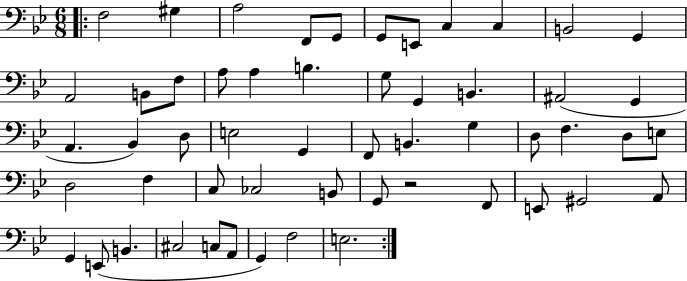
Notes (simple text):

F3/h G#3/q A3/h F2/e G2/e G2/e E2/e C3/q C3/q B2/h G2/q A2/h B2/e F3/e A3/e A3/q B3/q. G3/e G2/q B2/q. A#2/h G2/q A2/q. Bb2/q D3/e E3/h G2/q F2/e B2/q. G3/q D3/e F3/q. D3/e E3/e D3/h F3/q C3/e Cb3/h B2/e G2/e R/h F2/e E2/e G#2/h A2/e G2/q E2/e B2/q. C#3/h C3/e A2/e G2/q F3/h E3/h.